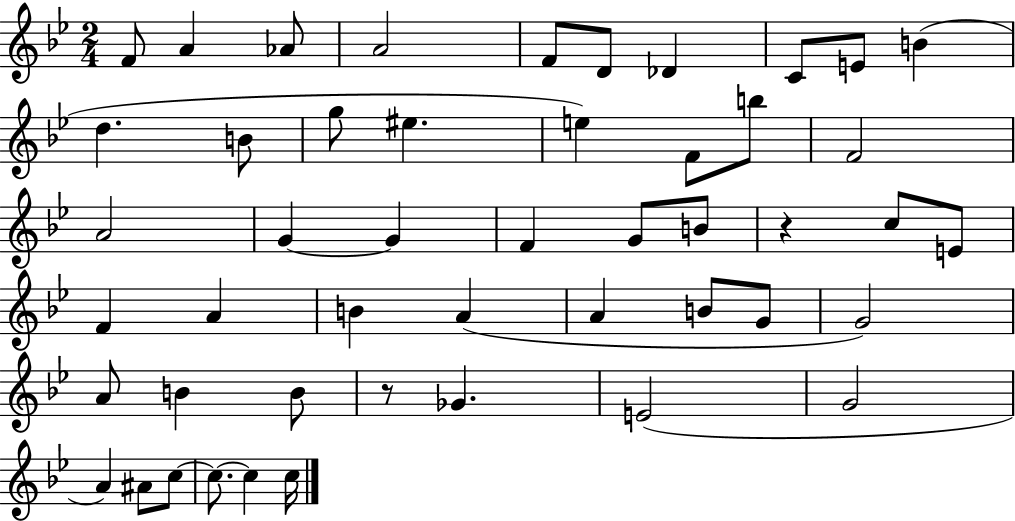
F4/e A4/q Ab4/e A4/h F4/e D4/e Db4/q C4/e E4/e B4/q D5/q. B4/e G5/e E#5/q. E5/q F4/e B5/e F4/h A4/h G4/q G4/q F4/q G4/e B4/e R/q C5/e E4/e F4/q A4/q B4/q A4/q A4/q B4/e G4/e G4/h A4/e B4/q B4/e R/e Gb4/q. E4/h G4/h A4/q A#4/e C5/e C5/e. C5/q C5/s